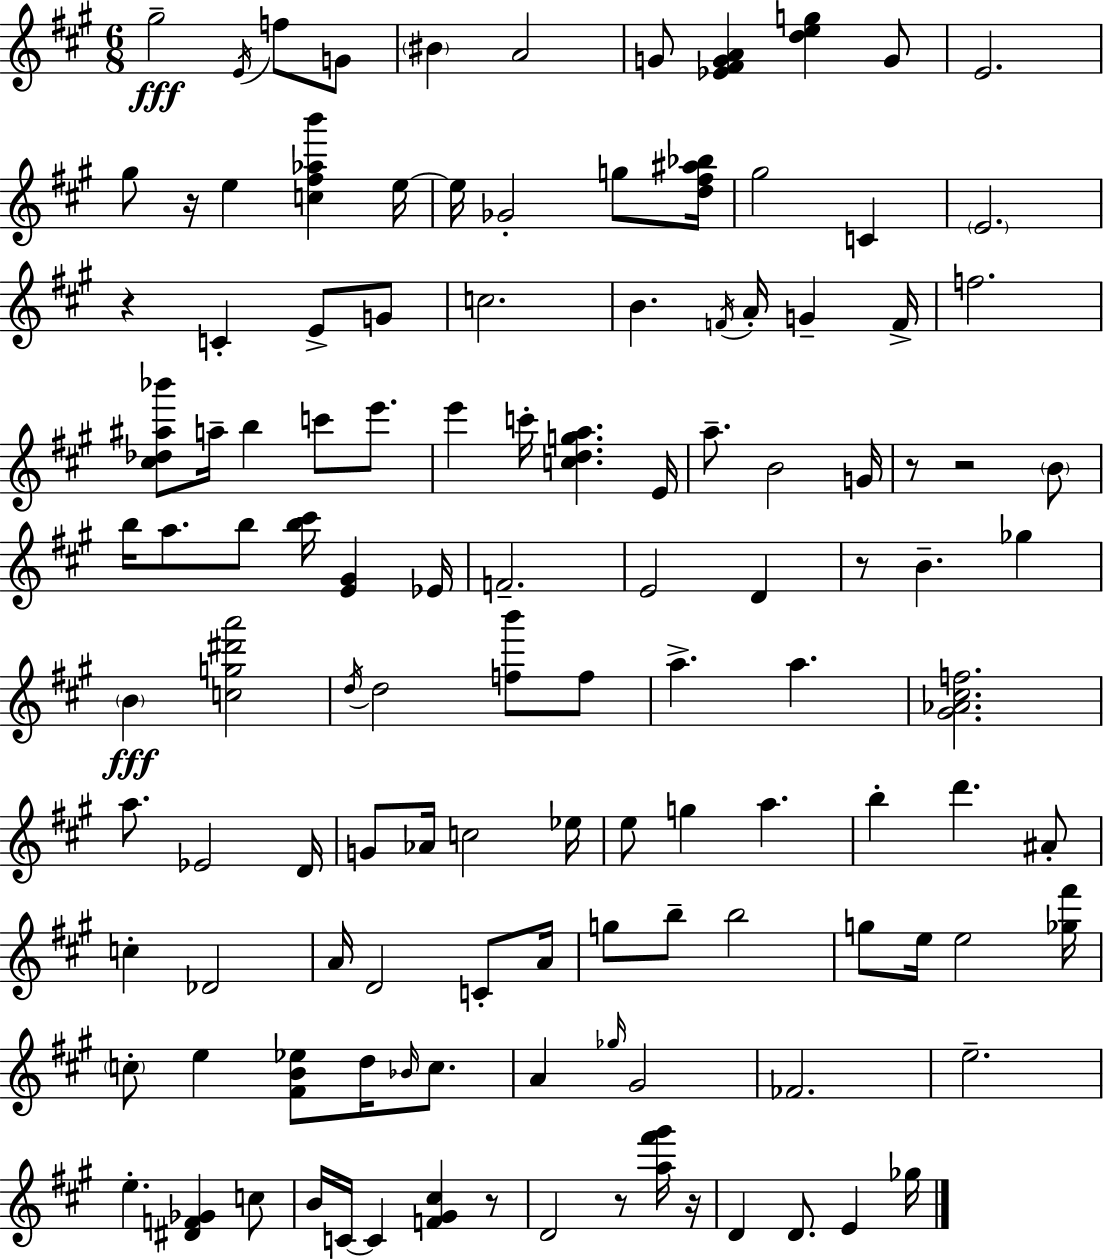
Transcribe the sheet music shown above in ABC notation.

X:1
T:
M:6/8
L:1/8
K:A
!fff!!tenuto!g4 {/E/2} =f =G | ^B2 A4 | =G [_EF=GA]2 [d=e=g]2 =G | E6 |
g z/2 e2 [=cf_ab']2 e/2- | e/2 ._G4 =g [df^a_b]/2 | g4 =C2 | E6 |
z2 .=C2 !accent!E =G | =c6 | B3 {/=F/2} .A/2 !tenuto!=G2 !accent!=F/2 | =f6 |
[c_d^a_b'] !tenuto!=a/2 =b2 =c' e'3/2 | e'2 .=c'/2 [=cd=ga]3 E/2 | !tenuto!a3/2 B4 =G/2 | z z4 B |
b/2 a3/2 b [bc']/2 [EG]2 _E/2 | !tenuto!=F6 | E4 D2 | z !tenuto!B3 _g2 |
!fff!B2 [=c=g^d'a']4 | {/d/2} d4 [=fb'] =f | !accent!a3 a3 | [G_Ac=f]6 |
a3/2 _E4 D/2 | =G _A/2 =c4 _e/2 | e =g2 a3 | .b2 d'3 .^A |
.=c2 _D4 | A/2 D4 .=C A/2 | =g !tenuto!b b4 | =g e/2 e4 [_gf']/2 |
.=c e2 [FB_e] d/2 {_B/2} =c3/2 | A2 {_g/2} ^G4 | _F6 | !tenuto!e6 |
.e3 [^D=F_G]2 =c | B/2 =C/2- =C2 [=FG^c]2 z | D4 z [af'g']/2 z/2 | D2 D3/2 E2 _g/2 |]